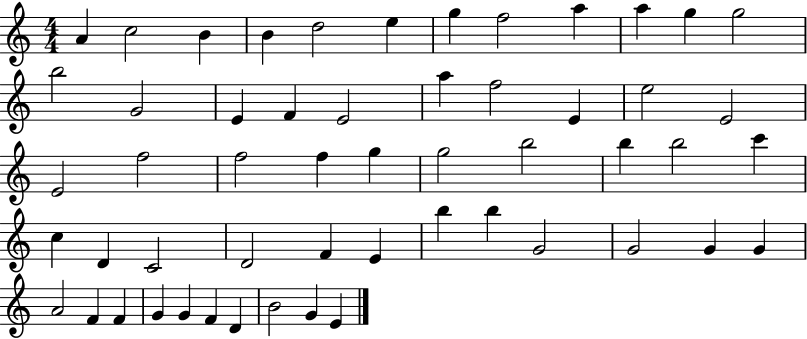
X:1
T:
M:4/4
L:1/8
K:C
A2 c4 B2 | B2 d4 e2 | g2 f4 a2 | a2 g2 g4 |
b4 G4 | E2 F2 E4 | a2 f4 E2 | e4 E4 |
E4 f4 | f4 f2 g2 | g4 b4 | b2 b4 c'2 |
c2 D2 C4 | D4 F2 E2 | b2 b2 G4 | G4 G2 G2 |
A4 F2 F2 | G2 G2 F2 D2 | B4 G2 E2 |]